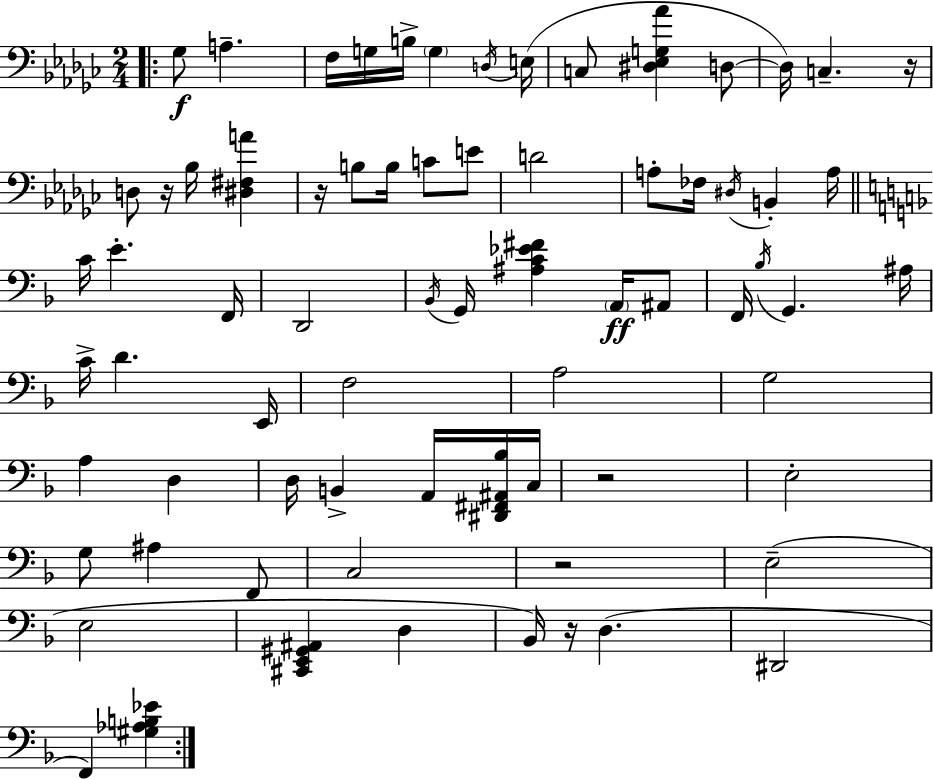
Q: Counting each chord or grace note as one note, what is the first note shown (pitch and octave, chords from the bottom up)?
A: Gb3